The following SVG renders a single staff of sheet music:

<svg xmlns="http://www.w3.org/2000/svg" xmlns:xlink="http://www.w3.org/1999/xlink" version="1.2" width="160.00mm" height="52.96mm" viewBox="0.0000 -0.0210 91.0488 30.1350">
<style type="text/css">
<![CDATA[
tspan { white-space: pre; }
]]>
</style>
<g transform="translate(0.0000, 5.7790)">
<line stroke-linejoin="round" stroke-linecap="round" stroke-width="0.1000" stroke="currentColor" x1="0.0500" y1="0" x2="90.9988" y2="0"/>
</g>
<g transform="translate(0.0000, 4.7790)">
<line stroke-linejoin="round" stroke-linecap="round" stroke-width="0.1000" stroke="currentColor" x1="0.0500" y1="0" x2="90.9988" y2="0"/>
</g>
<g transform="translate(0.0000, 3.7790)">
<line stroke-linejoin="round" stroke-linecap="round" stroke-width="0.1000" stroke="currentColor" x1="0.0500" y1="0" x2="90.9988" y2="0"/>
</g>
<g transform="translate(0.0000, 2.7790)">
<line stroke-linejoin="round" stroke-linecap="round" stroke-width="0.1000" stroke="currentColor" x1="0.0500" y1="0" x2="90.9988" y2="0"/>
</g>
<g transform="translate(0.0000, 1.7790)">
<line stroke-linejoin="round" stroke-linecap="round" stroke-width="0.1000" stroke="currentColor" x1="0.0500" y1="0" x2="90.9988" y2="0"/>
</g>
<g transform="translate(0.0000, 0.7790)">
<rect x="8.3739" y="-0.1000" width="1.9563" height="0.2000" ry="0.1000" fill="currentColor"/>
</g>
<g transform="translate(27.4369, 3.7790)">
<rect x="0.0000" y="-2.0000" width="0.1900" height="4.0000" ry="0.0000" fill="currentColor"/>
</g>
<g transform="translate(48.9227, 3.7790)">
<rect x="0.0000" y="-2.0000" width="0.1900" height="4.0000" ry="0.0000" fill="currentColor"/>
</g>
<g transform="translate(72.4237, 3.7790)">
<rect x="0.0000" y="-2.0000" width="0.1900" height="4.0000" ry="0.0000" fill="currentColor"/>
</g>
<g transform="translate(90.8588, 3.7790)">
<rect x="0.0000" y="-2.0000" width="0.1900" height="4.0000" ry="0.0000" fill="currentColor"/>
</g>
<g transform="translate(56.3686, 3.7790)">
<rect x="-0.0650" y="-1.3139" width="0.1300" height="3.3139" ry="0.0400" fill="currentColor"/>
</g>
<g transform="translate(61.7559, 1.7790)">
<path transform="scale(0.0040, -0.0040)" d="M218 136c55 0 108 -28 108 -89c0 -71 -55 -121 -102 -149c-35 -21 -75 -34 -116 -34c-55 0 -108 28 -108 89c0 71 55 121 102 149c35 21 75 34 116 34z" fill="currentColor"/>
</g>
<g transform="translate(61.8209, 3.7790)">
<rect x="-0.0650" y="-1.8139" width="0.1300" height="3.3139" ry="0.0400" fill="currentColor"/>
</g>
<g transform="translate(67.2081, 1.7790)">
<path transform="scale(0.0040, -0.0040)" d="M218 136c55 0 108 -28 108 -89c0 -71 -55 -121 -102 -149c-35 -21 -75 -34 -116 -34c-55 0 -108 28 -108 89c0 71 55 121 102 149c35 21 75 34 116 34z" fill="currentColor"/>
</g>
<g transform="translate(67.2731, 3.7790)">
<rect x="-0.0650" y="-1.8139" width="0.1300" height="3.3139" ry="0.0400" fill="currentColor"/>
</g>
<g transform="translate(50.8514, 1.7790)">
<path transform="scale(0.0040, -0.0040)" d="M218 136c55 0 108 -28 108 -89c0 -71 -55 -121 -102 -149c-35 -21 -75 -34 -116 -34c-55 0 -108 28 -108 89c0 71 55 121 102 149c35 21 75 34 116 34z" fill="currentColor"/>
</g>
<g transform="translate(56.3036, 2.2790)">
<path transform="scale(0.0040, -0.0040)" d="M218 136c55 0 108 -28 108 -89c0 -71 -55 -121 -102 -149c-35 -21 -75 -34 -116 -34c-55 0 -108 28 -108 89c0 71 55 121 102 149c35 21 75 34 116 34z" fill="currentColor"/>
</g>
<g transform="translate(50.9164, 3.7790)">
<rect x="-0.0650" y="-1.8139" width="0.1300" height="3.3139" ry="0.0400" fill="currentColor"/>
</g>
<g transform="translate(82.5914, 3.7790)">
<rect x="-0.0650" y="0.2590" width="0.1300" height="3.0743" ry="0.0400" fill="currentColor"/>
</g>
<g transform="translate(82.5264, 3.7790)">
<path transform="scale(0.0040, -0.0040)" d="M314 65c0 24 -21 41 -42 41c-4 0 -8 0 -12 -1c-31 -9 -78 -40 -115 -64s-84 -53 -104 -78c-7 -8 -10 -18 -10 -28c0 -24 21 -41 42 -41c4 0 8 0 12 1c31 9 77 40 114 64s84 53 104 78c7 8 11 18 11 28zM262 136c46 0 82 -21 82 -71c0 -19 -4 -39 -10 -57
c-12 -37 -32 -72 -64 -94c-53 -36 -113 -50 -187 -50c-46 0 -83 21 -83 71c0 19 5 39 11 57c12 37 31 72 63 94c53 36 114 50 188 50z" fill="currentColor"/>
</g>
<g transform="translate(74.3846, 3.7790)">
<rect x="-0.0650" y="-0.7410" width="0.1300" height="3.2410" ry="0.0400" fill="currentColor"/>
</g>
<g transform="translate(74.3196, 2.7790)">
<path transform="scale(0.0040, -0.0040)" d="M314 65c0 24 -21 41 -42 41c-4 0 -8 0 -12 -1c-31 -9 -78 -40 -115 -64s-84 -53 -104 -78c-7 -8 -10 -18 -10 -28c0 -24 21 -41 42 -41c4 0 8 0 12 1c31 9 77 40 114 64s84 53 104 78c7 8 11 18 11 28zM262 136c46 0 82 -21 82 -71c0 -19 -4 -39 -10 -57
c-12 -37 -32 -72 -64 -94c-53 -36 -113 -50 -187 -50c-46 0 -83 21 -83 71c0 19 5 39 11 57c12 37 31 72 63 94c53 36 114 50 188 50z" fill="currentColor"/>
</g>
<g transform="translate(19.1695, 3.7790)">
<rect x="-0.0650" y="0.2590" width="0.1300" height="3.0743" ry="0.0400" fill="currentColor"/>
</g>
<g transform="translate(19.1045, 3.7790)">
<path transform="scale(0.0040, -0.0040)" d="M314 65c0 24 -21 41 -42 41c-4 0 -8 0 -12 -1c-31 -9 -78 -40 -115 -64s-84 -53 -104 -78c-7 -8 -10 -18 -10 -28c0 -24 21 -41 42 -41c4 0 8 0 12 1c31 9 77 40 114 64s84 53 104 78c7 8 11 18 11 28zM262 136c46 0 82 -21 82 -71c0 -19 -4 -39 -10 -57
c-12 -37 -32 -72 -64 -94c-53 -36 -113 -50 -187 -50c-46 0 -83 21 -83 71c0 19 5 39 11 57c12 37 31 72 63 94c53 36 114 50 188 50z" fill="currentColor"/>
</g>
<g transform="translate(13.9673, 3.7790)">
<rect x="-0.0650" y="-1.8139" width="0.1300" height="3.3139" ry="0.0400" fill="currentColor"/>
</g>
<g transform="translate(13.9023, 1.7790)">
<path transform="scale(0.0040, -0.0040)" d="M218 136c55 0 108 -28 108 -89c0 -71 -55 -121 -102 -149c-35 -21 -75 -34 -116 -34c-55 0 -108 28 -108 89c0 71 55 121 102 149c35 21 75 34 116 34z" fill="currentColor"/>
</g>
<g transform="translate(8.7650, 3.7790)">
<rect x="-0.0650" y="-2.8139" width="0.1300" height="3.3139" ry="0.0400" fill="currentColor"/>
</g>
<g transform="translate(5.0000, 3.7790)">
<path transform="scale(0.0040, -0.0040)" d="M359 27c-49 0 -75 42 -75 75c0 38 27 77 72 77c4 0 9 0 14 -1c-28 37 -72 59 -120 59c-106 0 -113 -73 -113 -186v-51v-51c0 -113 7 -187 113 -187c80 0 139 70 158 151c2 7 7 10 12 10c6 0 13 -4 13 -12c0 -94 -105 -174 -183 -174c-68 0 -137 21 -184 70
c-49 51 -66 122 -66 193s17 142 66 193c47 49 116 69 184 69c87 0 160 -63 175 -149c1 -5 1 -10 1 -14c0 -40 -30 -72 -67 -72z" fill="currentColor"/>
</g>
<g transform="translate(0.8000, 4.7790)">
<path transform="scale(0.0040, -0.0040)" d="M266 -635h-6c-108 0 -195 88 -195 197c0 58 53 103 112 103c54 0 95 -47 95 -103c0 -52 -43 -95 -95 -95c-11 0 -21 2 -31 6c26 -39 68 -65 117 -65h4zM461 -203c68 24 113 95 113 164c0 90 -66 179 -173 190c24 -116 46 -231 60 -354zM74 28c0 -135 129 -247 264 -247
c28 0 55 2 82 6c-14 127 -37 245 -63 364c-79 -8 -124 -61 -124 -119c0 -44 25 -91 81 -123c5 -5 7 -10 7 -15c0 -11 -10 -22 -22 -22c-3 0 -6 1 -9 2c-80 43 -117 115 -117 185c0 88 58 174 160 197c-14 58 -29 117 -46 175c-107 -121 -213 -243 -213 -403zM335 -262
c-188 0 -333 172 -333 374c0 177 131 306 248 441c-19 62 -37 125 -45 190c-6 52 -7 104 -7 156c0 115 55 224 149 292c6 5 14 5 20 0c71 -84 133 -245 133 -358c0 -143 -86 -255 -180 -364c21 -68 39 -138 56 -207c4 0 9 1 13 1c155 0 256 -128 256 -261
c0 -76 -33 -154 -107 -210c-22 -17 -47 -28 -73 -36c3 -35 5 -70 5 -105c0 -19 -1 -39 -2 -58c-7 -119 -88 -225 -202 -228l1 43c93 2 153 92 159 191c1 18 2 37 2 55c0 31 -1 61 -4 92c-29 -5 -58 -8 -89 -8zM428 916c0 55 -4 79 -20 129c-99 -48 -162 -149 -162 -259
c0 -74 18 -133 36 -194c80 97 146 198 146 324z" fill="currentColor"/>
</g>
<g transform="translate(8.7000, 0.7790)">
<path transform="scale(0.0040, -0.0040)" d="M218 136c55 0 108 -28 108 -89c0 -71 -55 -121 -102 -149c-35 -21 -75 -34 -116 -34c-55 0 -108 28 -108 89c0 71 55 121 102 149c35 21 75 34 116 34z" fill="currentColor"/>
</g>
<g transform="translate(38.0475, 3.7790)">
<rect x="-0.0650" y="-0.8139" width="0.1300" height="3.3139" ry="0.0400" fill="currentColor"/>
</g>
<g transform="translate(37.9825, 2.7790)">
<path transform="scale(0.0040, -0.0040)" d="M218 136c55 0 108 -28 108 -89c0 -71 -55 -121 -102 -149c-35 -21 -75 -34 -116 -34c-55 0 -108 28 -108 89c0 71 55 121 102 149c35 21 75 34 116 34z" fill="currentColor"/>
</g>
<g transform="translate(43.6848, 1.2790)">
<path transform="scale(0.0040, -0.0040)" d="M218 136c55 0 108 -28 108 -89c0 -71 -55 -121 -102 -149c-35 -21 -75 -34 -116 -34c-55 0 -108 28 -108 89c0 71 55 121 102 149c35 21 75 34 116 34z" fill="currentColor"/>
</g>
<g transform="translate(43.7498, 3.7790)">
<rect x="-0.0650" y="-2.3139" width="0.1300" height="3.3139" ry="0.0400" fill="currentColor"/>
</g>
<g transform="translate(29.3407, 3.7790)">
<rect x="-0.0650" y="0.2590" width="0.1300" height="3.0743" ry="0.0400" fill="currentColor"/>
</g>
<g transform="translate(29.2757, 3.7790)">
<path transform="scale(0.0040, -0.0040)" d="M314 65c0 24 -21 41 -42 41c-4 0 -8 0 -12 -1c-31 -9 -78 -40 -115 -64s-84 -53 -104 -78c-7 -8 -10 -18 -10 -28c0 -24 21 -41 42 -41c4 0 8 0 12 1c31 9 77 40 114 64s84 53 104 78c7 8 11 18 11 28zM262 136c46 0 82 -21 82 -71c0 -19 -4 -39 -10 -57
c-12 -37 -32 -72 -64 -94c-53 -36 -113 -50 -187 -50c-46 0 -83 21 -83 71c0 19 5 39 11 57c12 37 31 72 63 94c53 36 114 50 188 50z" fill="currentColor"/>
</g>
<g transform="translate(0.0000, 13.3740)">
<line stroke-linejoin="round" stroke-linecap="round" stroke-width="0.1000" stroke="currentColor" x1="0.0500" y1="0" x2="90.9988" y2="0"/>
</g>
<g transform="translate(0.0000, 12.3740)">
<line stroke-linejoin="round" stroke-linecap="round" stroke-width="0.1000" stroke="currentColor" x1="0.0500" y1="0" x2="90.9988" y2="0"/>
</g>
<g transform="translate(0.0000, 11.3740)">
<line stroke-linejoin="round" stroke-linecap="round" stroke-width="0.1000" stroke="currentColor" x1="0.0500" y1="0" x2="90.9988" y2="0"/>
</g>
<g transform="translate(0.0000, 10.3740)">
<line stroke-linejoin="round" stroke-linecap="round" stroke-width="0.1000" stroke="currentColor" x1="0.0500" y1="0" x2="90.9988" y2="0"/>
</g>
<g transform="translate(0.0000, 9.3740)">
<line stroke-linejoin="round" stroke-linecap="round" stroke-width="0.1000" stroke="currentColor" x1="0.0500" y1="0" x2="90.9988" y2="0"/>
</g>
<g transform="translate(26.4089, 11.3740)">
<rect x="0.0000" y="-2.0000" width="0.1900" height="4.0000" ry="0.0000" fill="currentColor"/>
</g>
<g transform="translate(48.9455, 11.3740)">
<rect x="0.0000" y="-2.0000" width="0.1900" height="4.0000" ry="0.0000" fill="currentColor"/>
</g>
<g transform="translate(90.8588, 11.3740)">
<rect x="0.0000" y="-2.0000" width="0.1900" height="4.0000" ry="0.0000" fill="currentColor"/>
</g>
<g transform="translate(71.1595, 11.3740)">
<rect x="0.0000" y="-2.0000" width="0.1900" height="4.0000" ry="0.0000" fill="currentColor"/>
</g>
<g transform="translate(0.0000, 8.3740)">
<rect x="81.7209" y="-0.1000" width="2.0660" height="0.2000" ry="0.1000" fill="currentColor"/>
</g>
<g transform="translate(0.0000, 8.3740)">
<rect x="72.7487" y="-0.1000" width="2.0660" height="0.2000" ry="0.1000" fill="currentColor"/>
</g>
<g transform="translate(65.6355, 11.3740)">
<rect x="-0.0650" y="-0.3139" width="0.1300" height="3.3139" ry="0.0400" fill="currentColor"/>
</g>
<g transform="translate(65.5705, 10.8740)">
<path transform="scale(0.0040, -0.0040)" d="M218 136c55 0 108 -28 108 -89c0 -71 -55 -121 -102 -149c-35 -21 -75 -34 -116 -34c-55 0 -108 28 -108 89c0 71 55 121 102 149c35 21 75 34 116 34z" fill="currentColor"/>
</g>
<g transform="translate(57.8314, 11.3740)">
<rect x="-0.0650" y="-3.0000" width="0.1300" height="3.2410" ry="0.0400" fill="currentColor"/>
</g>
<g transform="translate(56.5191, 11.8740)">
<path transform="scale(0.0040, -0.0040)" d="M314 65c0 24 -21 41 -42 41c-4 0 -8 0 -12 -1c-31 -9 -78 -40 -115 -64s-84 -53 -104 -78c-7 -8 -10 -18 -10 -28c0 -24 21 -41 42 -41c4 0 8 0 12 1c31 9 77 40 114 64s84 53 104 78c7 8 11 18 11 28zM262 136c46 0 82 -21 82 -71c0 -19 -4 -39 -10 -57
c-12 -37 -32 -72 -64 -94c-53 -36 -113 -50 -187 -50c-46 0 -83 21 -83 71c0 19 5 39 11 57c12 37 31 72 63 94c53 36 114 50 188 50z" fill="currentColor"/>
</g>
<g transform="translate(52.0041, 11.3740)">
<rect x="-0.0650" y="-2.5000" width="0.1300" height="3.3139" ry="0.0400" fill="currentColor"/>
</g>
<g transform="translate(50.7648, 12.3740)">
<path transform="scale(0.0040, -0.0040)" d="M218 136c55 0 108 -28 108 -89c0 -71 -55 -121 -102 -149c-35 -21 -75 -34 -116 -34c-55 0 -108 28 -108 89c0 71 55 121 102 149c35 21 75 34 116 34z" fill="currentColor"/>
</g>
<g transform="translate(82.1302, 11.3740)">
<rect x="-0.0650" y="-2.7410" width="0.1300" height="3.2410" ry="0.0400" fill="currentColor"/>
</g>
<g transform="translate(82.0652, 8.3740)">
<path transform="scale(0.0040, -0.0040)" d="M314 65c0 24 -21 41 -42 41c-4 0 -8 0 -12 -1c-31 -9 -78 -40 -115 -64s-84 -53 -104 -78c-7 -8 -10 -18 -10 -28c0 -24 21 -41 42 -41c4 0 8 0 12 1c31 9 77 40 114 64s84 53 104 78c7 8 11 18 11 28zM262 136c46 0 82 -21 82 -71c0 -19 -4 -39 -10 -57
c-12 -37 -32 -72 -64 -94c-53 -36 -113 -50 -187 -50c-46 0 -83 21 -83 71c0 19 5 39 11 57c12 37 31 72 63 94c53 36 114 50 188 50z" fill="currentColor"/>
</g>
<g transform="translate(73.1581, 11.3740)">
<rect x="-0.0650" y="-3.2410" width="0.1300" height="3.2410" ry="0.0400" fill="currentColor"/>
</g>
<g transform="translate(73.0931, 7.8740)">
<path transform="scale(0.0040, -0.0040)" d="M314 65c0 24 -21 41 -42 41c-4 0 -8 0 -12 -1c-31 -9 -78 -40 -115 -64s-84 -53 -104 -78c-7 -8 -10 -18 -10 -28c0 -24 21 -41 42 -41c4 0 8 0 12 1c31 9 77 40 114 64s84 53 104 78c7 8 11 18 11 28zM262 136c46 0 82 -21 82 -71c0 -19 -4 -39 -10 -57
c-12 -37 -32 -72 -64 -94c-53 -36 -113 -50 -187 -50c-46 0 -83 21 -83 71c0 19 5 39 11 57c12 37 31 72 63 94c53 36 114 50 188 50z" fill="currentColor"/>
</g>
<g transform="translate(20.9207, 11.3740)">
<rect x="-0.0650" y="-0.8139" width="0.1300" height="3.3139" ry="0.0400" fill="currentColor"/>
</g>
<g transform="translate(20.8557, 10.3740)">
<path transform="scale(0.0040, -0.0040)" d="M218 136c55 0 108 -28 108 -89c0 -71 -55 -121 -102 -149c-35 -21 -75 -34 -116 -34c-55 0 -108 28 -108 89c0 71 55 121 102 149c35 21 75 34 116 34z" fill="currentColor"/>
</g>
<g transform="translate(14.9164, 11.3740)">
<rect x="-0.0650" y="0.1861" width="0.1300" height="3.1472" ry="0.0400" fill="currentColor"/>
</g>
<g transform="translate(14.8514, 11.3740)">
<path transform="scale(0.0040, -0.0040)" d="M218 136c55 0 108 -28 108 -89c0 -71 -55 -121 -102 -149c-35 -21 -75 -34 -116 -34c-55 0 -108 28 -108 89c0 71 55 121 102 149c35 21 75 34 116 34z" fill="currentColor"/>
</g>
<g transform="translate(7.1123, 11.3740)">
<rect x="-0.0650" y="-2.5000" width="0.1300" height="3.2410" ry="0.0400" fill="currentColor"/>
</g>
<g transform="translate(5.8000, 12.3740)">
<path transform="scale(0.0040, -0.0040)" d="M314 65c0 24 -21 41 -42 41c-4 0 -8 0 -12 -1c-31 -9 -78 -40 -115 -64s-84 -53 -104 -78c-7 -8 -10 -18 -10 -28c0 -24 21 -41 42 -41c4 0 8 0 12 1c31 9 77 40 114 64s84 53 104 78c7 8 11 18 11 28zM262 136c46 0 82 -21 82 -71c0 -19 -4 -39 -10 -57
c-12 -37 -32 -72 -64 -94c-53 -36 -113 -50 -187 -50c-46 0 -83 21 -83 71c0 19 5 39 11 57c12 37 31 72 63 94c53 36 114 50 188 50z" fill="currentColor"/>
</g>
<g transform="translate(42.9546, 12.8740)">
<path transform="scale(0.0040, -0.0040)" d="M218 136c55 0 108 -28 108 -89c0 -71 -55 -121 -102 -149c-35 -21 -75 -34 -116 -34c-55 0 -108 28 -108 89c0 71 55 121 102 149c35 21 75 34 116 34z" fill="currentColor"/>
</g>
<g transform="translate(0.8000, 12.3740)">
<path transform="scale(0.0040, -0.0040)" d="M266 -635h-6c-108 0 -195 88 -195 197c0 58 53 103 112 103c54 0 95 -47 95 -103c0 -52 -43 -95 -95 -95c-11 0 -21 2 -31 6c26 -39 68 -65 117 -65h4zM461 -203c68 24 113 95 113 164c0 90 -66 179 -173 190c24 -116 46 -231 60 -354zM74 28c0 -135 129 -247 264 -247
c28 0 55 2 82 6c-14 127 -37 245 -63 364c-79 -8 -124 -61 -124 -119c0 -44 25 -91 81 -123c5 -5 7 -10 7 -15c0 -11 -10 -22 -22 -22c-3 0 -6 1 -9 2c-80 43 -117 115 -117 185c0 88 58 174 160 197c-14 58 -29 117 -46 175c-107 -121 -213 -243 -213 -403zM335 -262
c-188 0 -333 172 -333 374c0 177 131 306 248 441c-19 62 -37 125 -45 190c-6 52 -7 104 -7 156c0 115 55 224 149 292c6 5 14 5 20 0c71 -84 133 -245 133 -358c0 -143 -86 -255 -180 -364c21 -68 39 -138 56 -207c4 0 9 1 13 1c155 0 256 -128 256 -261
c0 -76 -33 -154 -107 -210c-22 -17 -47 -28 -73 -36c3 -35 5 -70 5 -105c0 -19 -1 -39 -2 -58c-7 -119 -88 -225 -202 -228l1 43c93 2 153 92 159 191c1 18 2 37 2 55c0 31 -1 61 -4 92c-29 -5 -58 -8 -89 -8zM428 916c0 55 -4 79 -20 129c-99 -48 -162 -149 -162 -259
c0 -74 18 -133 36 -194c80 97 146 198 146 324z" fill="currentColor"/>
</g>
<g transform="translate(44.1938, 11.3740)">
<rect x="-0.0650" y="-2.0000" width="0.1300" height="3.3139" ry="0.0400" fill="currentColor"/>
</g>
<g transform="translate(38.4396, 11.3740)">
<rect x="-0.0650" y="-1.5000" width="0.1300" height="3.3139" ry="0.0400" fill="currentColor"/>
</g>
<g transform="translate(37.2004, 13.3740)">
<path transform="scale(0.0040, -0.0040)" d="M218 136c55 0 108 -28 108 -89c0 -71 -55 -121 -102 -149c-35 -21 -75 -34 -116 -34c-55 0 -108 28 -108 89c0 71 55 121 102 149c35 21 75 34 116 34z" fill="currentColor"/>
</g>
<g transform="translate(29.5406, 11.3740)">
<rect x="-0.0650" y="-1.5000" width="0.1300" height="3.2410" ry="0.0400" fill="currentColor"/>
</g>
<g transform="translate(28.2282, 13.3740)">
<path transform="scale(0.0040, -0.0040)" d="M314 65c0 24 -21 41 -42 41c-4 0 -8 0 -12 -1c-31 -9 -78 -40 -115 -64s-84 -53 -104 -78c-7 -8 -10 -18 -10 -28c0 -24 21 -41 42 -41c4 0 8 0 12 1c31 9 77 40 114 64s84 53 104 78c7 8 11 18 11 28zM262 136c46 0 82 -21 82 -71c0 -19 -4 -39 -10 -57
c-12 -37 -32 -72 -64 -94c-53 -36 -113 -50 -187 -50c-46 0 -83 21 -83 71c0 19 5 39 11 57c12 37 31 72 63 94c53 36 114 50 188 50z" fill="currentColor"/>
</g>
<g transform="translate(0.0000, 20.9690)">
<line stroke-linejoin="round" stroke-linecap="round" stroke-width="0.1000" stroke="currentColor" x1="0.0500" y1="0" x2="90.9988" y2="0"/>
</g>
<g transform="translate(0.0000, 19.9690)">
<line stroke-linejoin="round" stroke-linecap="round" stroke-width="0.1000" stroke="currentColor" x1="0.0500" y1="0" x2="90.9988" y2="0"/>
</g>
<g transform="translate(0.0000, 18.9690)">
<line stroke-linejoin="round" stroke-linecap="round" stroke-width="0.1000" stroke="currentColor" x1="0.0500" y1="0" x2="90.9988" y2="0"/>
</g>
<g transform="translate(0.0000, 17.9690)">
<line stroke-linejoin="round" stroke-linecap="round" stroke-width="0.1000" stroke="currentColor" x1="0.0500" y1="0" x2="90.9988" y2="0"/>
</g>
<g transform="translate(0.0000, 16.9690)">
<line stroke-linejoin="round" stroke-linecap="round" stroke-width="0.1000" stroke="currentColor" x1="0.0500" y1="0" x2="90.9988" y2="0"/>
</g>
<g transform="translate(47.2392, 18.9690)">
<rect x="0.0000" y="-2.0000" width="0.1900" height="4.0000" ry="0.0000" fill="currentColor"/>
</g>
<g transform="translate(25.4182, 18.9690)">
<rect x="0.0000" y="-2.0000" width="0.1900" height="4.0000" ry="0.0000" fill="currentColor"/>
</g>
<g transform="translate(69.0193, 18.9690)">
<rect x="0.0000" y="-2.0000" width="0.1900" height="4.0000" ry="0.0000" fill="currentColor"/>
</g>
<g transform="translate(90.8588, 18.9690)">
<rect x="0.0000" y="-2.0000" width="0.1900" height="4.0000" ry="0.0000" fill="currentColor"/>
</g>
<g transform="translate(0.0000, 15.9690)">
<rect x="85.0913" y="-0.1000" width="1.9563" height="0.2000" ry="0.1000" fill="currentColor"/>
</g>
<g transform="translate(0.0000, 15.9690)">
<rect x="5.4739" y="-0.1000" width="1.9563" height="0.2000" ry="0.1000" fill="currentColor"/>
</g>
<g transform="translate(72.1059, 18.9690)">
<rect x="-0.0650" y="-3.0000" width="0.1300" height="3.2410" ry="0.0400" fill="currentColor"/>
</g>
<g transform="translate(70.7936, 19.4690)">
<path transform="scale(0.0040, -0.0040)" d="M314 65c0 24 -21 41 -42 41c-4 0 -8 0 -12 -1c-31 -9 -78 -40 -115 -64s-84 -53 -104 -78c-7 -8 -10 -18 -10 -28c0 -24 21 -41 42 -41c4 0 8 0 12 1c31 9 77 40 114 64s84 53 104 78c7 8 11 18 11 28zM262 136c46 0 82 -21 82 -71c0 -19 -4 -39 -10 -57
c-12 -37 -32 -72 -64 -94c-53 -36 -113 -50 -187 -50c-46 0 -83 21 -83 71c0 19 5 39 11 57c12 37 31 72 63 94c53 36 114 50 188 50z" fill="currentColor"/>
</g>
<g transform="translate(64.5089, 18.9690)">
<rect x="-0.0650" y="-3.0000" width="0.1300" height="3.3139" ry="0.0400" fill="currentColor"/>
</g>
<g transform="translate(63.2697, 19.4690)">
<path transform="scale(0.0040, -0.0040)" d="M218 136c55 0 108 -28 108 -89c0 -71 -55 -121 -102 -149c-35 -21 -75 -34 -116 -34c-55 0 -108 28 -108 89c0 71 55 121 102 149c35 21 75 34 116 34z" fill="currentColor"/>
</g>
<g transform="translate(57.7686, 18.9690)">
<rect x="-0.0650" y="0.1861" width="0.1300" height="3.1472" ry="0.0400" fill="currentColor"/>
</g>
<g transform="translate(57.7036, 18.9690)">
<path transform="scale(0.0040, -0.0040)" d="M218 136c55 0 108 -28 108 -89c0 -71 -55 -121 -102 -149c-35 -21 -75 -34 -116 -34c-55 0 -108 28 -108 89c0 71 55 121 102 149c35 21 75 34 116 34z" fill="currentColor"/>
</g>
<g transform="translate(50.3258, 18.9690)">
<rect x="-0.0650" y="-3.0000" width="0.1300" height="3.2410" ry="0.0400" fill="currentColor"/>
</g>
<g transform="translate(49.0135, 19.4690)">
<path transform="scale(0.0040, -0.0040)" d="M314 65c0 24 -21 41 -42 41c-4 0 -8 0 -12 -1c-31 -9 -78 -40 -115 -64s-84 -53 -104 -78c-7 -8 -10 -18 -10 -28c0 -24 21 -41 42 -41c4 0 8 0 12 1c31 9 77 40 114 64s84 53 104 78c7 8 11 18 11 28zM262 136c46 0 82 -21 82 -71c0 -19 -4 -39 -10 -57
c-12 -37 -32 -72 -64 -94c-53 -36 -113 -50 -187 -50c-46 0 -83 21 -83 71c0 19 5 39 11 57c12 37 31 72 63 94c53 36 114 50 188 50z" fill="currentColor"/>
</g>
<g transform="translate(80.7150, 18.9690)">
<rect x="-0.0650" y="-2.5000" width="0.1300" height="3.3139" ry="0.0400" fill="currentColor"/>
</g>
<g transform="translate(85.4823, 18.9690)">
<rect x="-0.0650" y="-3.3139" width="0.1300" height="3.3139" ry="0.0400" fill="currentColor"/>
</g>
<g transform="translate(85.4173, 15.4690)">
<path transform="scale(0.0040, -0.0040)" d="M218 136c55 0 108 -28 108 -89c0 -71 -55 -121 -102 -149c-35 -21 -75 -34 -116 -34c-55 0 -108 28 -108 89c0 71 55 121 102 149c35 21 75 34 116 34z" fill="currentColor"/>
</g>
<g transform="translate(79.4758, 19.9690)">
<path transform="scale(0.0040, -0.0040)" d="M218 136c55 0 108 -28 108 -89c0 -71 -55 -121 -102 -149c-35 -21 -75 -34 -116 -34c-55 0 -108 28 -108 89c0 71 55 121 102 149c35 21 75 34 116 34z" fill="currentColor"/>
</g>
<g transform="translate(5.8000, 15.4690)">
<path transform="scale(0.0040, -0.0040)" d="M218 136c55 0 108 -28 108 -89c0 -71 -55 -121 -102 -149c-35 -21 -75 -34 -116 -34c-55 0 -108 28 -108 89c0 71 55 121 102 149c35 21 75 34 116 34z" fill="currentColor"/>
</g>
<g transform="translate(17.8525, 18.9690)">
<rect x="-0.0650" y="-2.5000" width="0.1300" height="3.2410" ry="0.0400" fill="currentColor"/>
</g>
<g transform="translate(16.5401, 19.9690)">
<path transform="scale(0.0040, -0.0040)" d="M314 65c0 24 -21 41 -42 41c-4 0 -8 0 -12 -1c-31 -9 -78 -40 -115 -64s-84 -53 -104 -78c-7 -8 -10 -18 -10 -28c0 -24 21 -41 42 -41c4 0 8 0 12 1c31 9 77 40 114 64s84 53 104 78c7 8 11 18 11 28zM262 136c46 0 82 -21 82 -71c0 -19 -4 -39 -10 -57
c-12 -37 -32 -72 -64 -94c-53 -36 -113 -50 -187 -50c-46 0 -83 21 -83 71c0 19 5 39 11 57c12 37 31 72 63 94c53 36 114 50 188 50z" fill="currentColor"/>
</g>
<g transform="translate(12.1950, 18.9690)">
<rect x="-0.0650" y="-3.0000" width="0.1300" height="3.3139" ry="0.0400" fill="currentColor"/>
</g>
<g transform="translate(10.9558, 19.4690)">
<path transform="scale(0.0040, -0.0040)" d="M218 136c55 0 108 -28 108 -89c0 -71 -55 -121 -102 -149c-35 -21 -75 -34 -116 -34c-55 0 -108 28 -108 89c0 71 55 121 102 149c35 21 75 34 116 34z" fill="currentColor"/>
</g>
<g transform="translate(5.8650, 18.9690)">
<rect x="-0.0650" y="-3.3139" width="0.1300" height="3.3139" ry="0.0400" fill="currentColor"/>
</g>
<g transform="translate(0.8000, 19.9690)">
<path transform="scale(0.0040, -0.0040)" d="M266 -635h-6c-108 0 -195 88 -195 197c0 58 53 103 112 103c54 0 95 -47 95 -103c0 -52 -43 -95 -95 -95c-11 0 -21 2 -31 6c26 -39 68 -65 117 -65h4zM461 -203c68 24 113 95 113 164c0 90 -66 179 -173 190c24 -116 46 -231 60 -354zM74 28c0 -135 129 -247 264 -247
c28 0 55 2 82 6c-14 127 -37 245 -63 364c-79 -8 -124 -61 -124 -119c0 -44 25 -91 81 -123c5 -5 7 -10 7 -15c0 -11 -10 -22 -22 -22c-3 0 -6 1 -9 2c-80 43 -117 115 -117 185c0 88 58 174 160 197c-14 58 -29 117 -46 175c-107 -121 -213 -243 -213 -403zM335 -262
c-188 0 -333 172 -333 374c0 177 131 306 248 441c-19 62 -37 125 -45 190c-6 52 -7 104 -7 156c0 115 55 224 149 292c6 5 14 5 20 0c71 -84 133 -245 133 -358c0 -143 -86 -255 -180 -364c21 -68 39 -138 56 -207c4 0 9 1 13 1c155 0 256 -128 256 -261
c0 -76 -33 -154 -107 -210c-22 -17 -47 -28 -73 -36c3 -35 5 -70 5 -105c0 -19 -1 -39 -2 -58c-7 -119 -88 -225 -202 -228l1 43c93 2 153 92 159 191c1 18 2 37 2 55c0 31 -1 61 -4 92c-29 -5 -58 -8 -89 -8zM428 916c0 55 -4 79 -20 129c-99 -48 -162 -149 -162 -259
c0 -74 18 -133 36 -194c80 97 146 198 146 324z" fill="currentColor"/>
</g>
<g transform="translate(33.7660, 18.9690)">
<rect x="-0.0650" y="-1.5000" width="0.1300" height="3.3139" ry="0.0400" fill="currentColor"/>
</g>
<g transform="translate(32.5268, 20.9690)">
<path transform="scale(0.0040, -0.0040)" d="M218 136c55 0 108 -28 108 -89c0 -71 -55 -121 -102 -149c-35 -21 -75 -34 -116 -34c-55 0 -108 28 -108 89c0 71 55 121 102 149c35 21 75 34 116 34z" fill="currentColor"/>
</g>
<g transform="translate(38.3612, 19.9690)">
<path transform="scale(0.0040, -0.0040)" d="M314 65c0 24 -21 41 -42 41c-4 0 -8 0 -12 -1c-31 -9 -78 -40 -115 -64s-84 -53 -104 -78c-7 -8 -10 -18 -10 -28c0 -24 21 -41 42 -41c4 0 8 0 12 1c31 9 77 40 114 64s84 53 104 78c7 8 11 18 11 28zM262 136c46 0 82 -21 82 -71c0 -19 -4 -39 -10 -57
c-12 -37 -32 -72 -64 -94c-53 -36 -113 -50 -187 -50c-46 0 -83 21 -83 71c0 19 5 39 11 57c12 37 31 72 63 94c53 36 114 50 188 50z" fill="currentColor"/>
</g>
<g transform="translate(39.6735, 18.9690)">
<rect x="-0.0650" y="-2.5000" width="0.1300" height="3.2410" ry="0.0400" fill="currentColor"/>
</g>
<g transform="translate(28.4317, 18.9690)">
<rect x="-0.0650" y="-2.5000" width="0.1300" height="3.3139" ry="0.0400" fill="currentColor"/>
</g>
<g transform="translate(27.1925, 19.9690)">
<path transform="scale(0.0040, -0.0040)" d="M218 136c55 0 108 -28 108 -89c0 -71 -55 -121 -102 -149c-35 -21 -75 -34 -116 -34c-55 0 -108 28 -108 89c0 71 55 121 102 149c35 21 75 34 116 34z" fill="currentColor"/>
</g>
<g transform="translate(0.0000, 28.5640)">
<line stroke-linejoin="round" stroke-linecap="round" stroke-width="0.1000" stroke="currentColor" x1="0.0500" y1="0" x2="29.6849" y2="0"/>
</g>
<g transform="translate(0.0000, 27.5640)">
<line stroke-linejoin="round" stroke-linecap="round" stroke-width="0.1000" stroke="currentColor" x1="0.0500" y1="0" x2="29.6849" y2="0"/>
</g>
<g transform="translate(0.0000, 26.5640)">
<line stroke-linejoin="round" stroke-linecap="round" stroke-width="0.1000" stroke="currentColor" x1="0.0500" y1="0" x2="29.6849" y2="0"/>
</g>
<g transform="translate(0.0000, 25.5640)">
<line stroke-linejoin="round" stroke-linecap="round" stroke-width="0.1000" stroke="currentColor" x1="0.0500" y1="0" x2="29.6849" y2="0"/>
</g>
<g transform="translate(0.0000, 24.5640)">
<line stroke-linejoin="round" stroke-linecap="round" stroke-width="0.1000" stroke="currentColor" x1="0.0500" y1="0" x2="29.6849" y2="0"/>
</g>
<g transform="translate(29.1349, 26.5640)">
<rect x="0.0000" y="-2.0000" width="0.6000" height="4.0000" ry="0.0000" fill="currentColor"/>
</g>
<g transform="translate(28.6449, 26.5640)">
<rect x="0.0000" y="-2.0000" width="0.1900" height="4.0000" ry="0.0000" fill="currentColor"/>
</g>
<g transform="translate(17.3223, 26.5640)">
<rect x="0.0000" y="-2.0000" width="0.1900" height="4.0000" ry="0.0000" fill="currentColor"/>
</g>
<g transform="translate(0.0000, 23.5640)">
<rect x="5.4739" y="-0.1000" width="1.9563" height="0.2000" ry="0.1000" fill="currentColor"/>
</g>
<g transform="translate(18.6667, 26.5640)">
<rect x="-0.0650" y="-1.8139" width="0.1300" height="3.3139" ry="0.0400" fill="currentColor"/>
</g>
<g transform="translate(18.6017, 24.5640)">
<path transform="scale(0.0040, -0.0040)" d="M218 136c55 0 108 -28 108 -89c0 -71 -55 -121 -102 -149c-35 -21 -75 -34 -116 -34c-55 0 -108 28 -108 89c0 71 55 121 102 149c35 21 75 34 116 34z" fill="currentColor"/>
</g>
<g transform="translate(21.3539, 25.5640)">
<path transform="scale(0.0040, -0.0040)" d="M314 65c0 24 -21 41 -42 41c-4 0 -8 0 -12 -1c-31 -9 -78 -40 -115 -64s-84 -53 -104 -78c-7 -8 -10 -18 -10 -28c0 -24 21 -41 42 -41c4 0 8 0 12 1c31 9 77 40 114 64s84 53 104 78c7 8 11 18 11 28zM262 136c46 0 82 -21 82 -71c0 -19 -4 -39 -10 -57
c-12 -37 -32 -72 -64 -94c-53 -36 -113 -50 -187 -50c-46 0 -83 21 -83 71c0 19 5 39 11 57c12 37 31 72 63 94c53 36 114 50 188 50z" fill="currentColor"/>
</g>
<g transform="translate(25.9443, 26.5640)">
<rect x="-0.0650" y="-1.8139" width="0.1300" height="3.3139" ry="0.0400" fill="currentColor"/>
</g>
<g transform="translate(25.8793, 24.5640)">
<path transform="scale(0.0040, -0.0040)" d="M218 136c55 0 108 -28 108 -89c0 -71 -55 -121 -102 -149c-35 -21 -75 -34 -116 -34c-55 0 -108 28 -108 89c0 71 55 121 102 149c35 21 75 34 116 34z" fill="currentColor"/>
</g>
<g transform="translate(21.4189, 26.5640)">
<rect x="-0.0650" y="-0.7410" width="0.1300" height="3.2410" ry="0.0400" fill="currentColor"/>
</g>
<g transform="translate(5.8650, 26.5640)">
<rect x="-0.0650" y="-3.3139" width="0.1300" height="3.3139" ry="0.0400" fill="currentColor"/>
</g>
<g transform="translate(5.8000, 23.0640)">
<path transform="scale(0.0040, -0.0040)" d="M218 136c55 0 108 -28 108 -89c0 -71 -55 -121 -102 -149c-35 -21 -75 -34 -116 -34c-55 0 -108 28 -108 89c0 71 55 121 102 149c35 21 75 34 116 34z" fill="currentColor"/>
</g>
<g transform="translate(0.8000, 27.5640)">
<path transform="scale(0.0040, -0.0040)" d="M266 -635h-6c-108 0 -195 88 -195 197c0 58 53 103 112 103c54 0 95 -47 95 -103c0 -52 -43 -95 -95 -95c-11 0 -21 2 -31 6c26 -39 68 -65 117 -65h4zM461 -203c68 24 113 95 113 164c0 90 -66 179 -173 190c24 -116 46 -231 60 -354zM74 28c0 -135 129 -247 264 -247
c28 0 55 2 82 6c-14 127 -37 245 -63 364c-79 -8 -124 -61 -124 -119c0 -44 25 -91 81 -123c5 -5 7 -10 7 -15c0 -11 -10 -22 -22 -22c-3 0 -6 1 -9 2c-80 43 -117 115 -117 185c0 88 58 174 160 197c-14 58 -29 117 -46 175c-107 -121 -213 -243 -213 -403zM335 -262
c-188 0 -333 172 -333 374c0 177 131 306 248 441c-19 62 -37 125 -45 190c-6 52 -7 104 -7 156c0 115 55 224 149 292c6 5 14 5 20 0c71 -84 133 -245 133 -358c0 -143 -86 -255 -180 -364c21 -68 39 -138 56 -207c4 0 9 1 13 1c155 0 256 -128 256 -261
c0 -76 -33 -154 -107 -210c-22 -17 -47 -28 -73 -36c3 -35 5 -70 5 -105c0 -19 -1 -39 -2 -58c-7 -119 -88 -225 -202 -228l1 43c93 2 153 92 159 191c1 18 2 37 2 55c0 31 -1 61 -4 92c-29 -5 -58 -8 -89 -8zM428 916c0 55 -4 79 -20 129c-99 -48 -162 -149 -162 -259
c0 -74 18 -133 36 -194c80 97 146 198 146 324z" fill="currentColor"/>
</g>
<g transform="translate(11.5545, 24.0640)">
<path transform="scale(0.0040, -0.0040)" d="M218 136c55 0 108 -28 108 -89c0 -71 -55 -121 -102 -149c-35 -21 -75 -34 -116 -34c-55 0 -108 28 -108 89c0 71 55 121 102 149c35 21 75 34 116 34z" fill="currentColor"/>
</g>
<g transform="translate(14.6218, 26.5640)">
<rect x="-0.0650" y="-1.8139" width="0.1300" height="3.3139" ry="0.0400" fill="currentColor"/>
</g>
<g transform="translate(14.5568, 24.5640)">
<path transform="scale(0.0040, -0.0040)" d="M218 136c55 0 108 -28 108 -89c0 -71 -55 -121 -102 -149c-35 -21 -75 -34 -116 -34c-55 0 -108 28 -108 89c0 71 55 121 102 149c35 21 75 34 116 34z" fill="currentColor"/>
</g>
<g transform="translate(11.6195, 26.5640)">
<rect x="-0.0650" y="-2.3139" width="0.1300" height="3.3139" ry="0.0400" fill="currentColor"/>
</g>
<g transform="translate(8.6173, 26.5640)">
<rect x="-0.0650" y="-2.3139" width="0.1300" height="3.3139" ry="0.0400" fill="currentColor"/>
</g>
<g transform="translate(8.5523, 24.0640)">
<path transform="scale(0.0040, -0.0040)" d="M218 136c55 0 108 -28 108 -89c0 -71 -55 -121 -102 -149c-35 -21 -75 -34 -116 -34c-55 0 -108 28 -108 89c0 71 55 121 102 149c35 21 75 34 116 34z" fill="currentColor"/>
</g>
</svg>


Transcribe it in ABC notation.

X:1
T:
M:C
L:1/8
K:C
a2 f2 B4 | B4 d2 g2 | f2 e2 f2 f2 | d4 B4 |
G4 B2 d2 | E4 E2 F2 | G2 A4 c2 | b4 a4 |
b2 A2 G4 | G2 E2 G4 | A4 B2 A2 | A4 G2 b2 |
b2 g2 g2 f2 | f2 d4 f2 |]